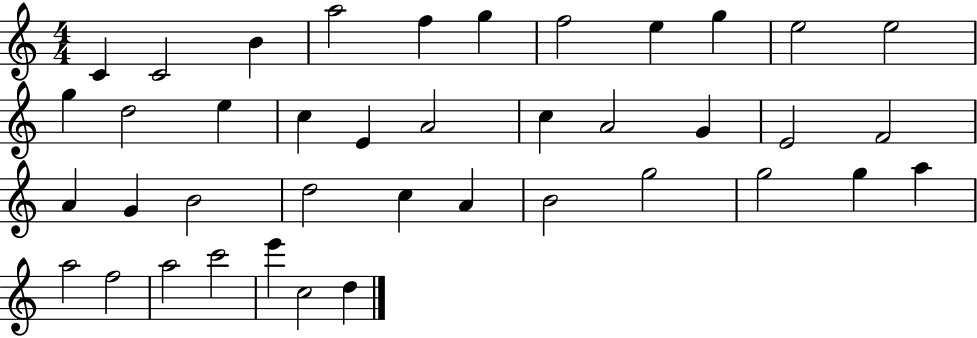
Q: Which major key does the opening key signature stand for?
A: C major